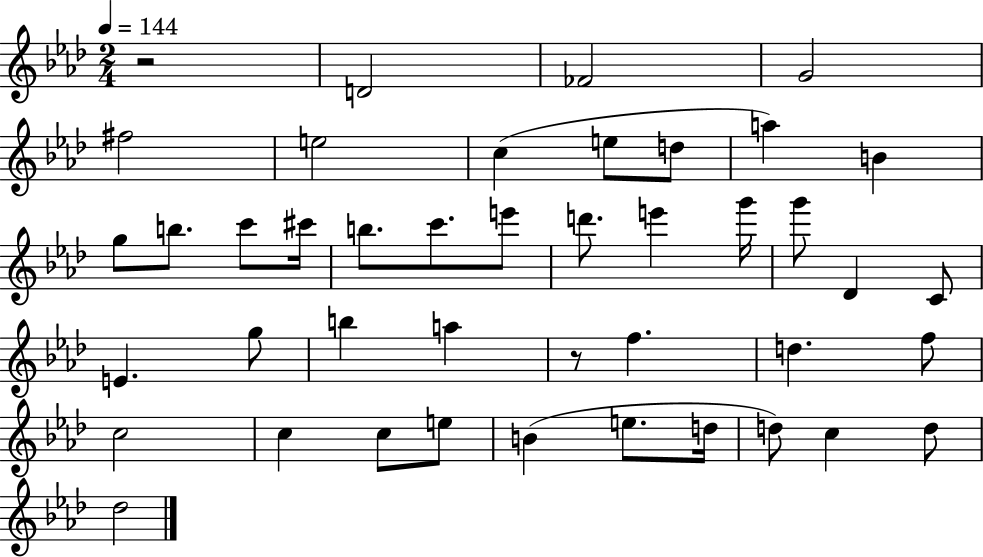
{
  \clef treble
  \numericTimeSignature
  \time 2/4
  \key aes \major
  \tempo 4 = 144
  r2 | d'2 | fes'2 | g'2 | \break fis''2 | e''2 | c''4( e''8 d''8 | a''4) b'4 | \break g''8 b''8. c'''8 cis'''16 | b''8. c'''8. e'''8 | d'''8. e'''4 g'''16 | g'''8 des'4 c'8 | \break e'4. g''8 | b''4 a''4 | r8 f''4. | d''4. f''8 | \break c''2 | c''4 c''8 e''8 | b'4( e''8. d''16 | d''8) c''4 d''8 | \break des''2 | \bar "|."
}